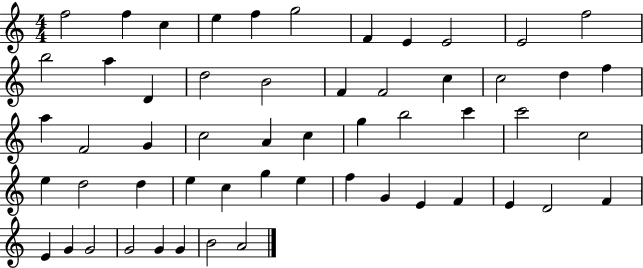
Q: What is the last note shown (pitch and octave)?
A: A4